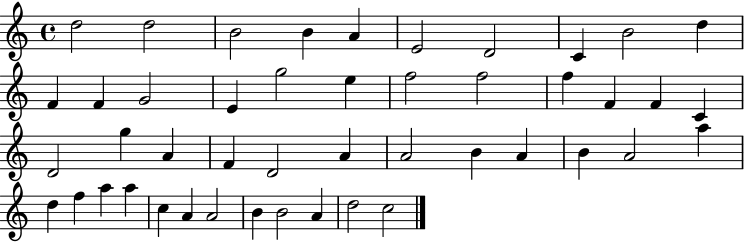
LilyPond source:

{
  \clef treble
  \time 4/4
  \defaultTimeSignature
  \key c \major
  d''2 d''2 | b'2 b'4 a'4 | e'2 d'2 | c'4 b'2 d''4 | \break f'4 f'4 g'2 | e'4 g''2 e''4 | f''2 f''2 | f''4 f'4 f'4 c'4 | \break d'2 g''4 a'4 | f'4 d'2 a'4 | a'2 b'4 a'4 | b'4 a'2 a''4 | \break d''4 f''4 a''4 a''4 | c''4 a'4 a'2 | b'4 b'2 a'4 | d''2 c''2 | \break \bar "|."
}